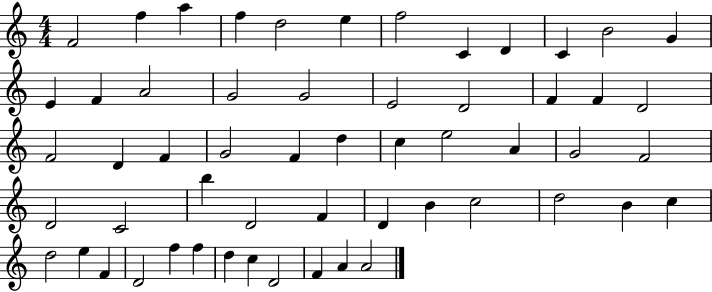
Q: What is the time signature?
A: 4/4